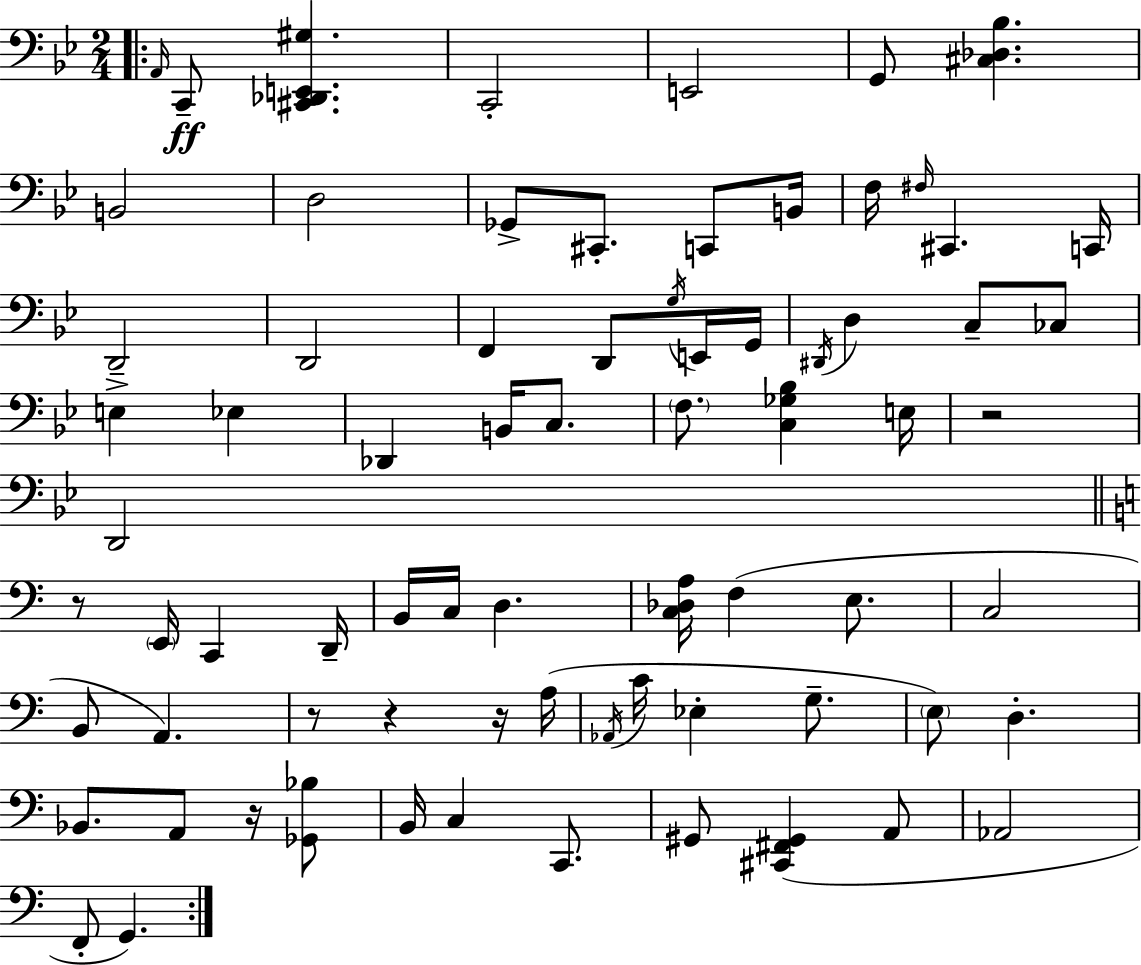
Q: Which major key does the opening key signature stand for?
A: Bb major